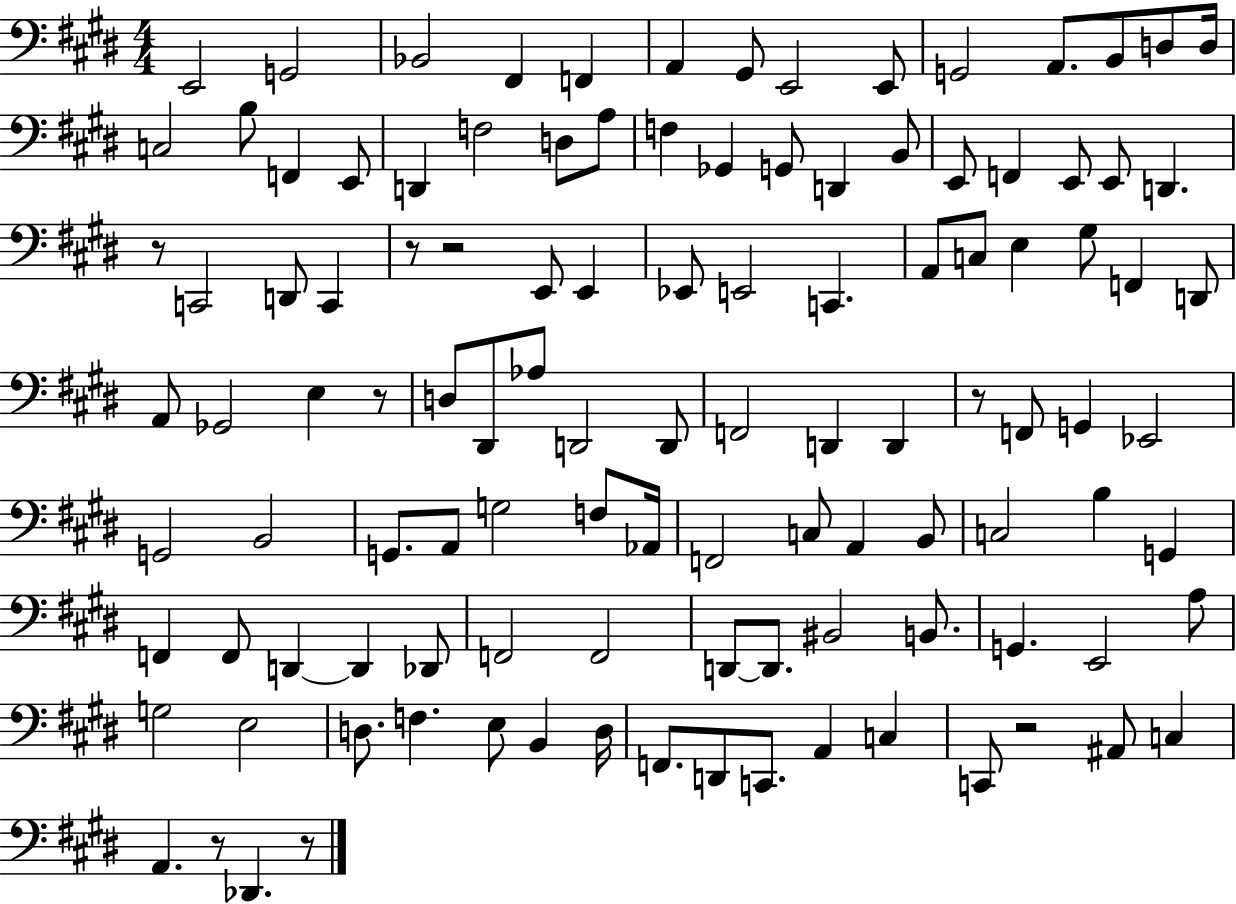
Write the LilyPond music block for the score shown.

{
  \clef bass
  \numericTimeSignature
  \time 4/4
  \key e \major
  e,2 g,2 | bes,2 fis,4 f,4 | a,4 gis,8 e,2 e,8 | g,2 a,8. b,8 d8 d16 | \break c2 b8 f,4 e,8 | d,4 f2 d8 a8 | f4 ges,4 g,8 d,4 b,8 | e,8 f,4 e,8 e,8 d,4. | \break r8 c,2 d,8 c,4 | r8 r2 e,8 e,4 | ees,8 e,2 c,4. | a,8 c8 e4 gis8 f,4 d,8 | \break a,8 ges,2 e4 r8 | d8 dis,8 aes8 d,2 d,8 | f,2 d,4 d,4 | r8 f,8 g,4 ees,2 | \break g,2 b,2 | g,8. a,8 g2 f8 aes,16 | f,2 c8 a,4 b,8 | c2 b4 g,4 | \break f,4 f,8 d,4~ d,4 des,8 | f,2 f,2 | d,8~ d,8. bis,2 b,8. | g,4. e,2 a8 | \break g2 e2 | d8. f4. e8 b,4 d16 | f,8. d,8 c,8. a,4 c4 | c,8 r2 ais,8 c4 | \break a,4. r8 des,4. r8 | \bar "|."
}